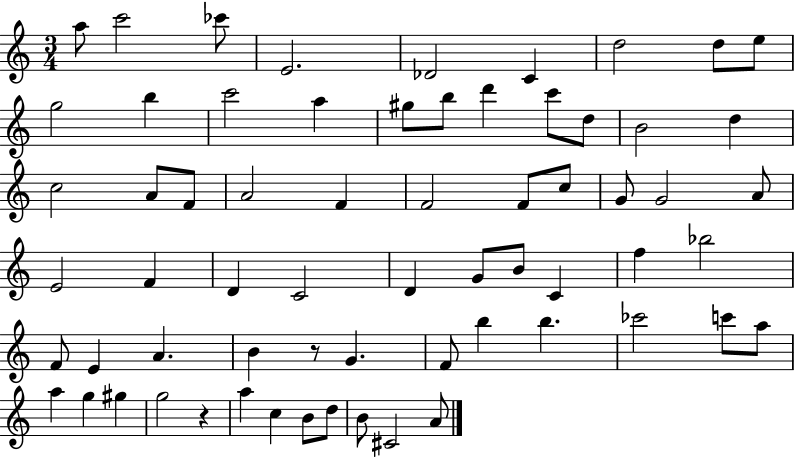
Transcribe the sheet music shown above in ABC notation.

X:1
T:
M:3/4
L:1/8
K:C
a c'4 _c' | E6 | _D4 C2 | d4 d e |
g4 b2 | c'4 a2 | ^g b d'2 c' d | B4 d2 |
c4 A F | A4 F2 | F4 F c | G G4 A |
E4 F2 | D2 C4 | D2 G B C2 | f2 _b4 |
F E2 A3 | B2 z G3 | F b2 b3 | _c'4 =c' a |
a2 g2 ^g2 | g4 z2 | a2 c2 B d | B ^C4 A |]